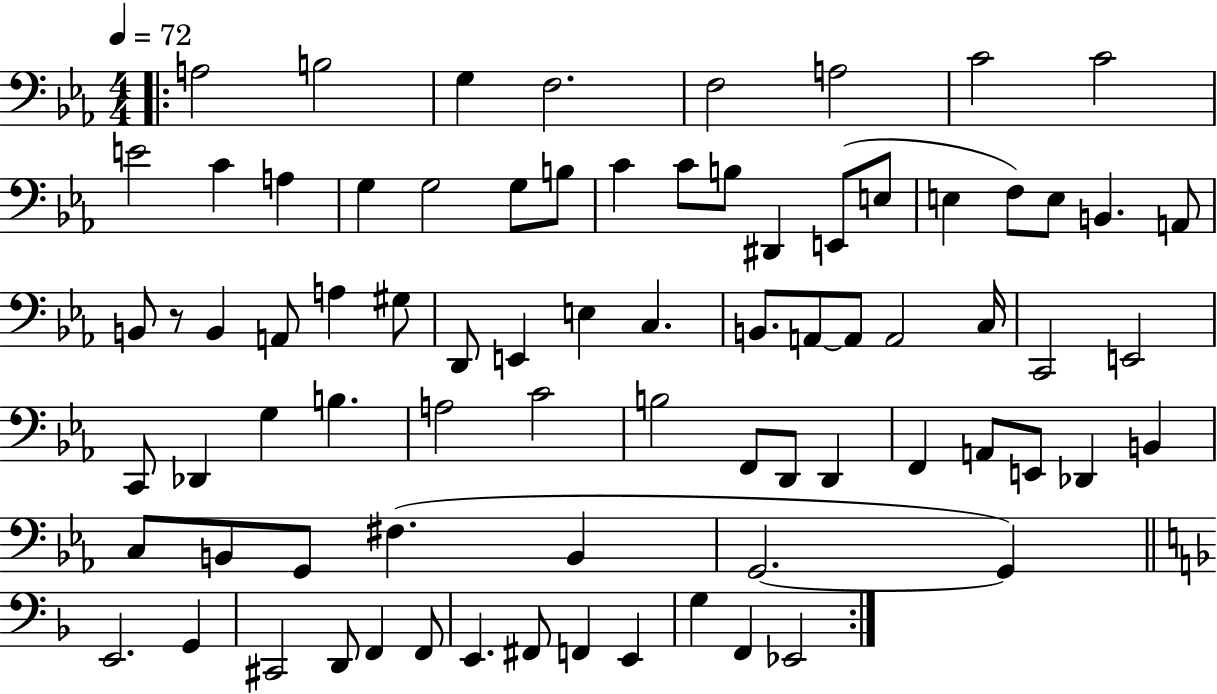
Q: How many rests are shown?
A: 1